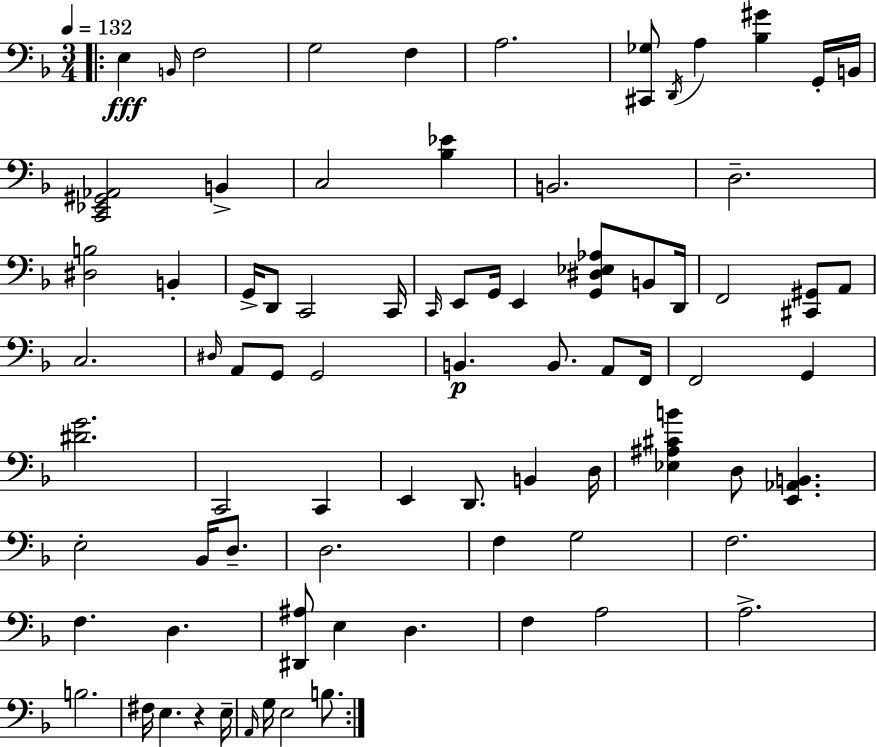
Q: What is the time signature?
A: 3/4